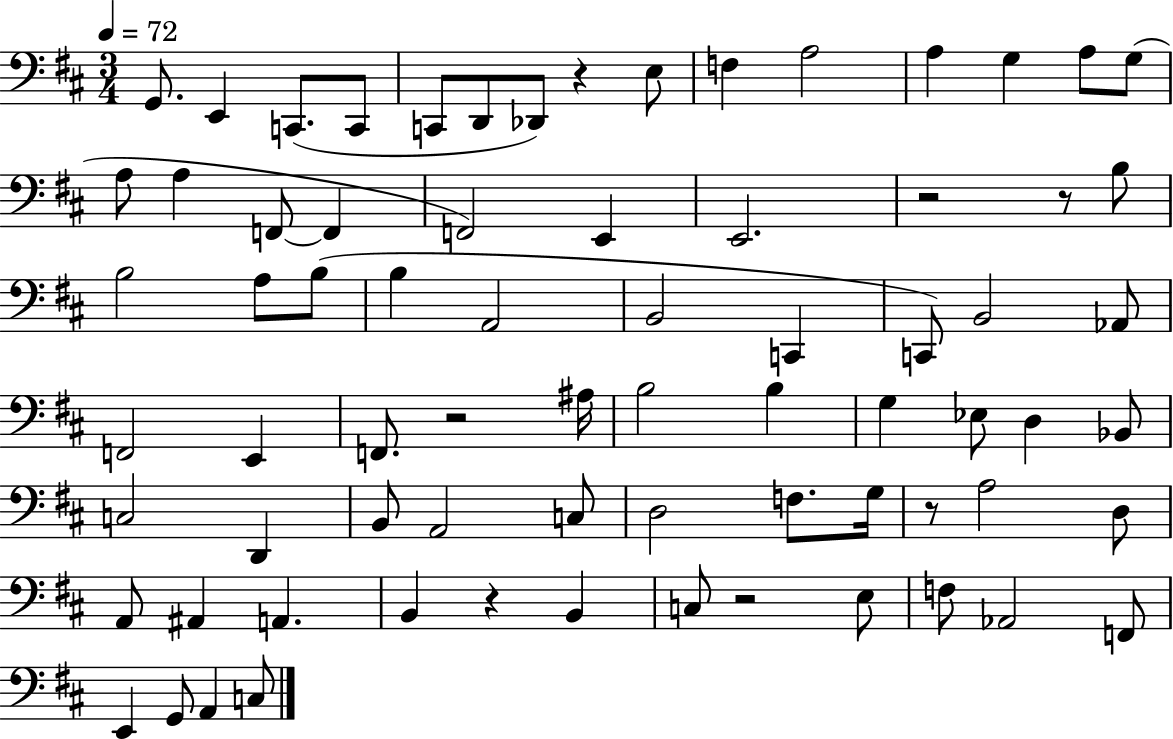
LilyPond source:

{
  \clef bass
  \numericTimeSignature
  \time 3/4
  \key d \major
  \tempo 4 = 72
  g,8. e,4 c,8.( c,8 | c,8 d,8 des,8) r4 e8 | f4 a2 | a4 g4 a8 g8( | \break a8 a4 f,8~ f,4 | f,2) e,4 | e,2. | r2 r8 b8 | \break b2 a8 b8( | b4 a,2 | b,2 c,4 | c,8) b,2 aes,8 | \break f,2 e,4 | f,8. r2 ais16 | b2 b4 | g4 ees8 d4 bes,8 | \break c2 d,4 | b,8 a,2 c8 | d2 f8. g16 | r8 a2 d8 | \break a,8 ais,4 a,4. | b,4 r4 b,4 | c8 r2 e8 | f8 aes,2 f,8 | \break e,4 g,8 a,4 c8 | \bar "|."
}